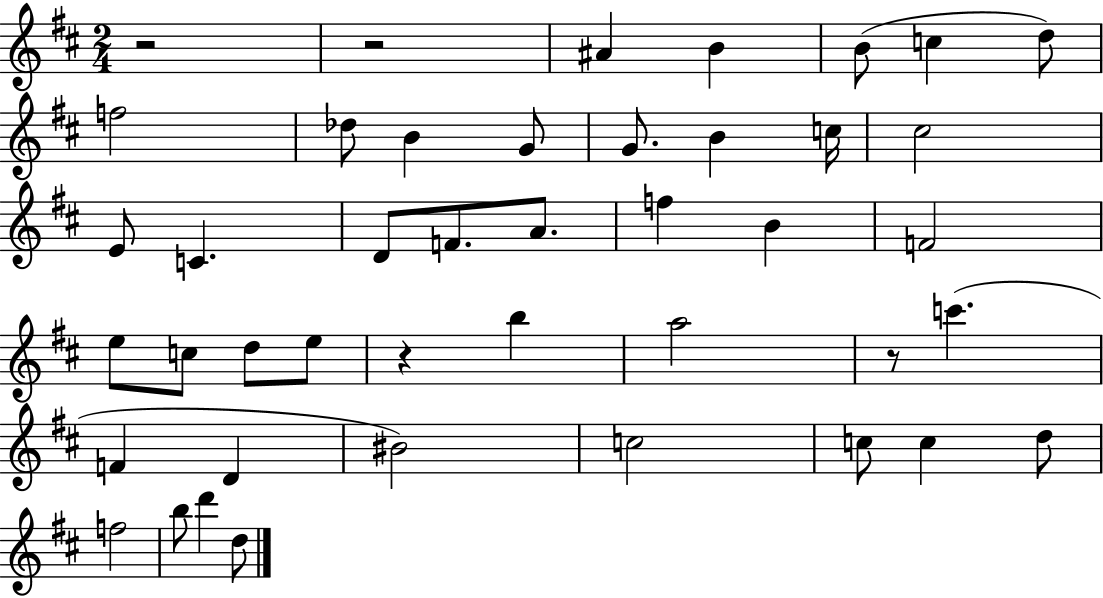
R/h R/h A#4/q B4/q B4/e C5/q D5/e F5/h Db5/e B4/q G4/e G4/e. B4/q C5/s C#5/h E4/e C4/q. D4/e F4/e. A4/e. F5/q B4/q F4/h E5/e C5/e D5/e E5/e R/q B5/q A5/h R/e C6/q. F4/q D4/q B#4/h C5/h C5/e C5/q D5/e F5/h B5/e D6/q D5/e